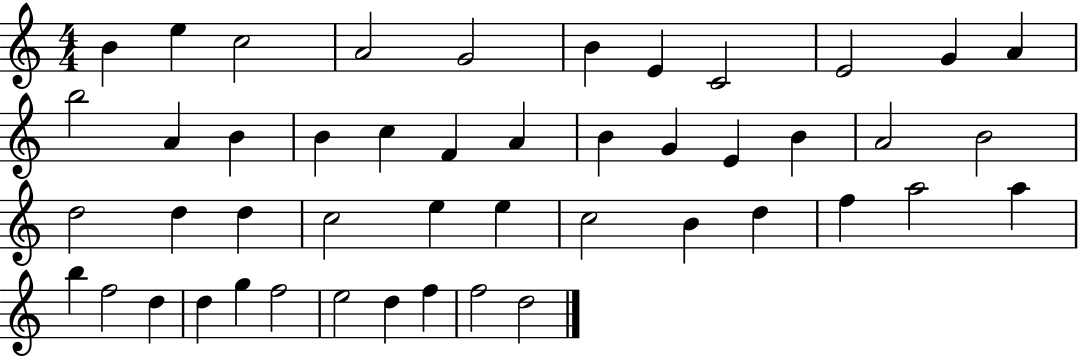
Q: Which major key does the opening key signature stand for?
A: C major